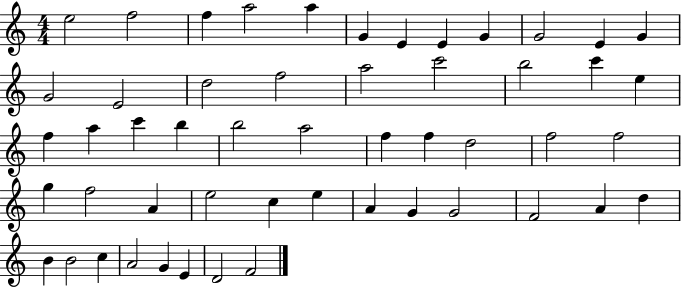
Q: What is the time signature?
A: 4/4